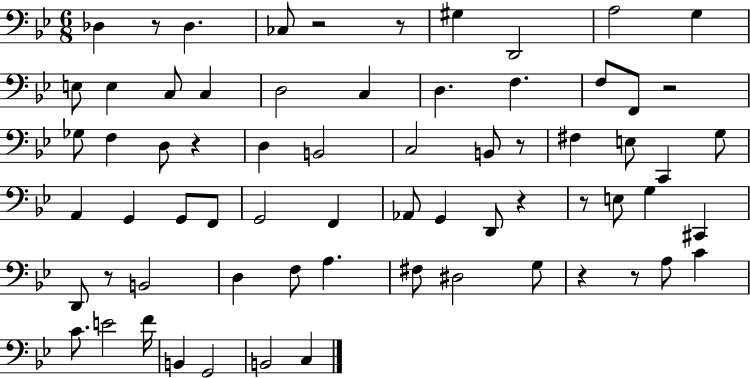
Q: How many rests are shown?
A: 11